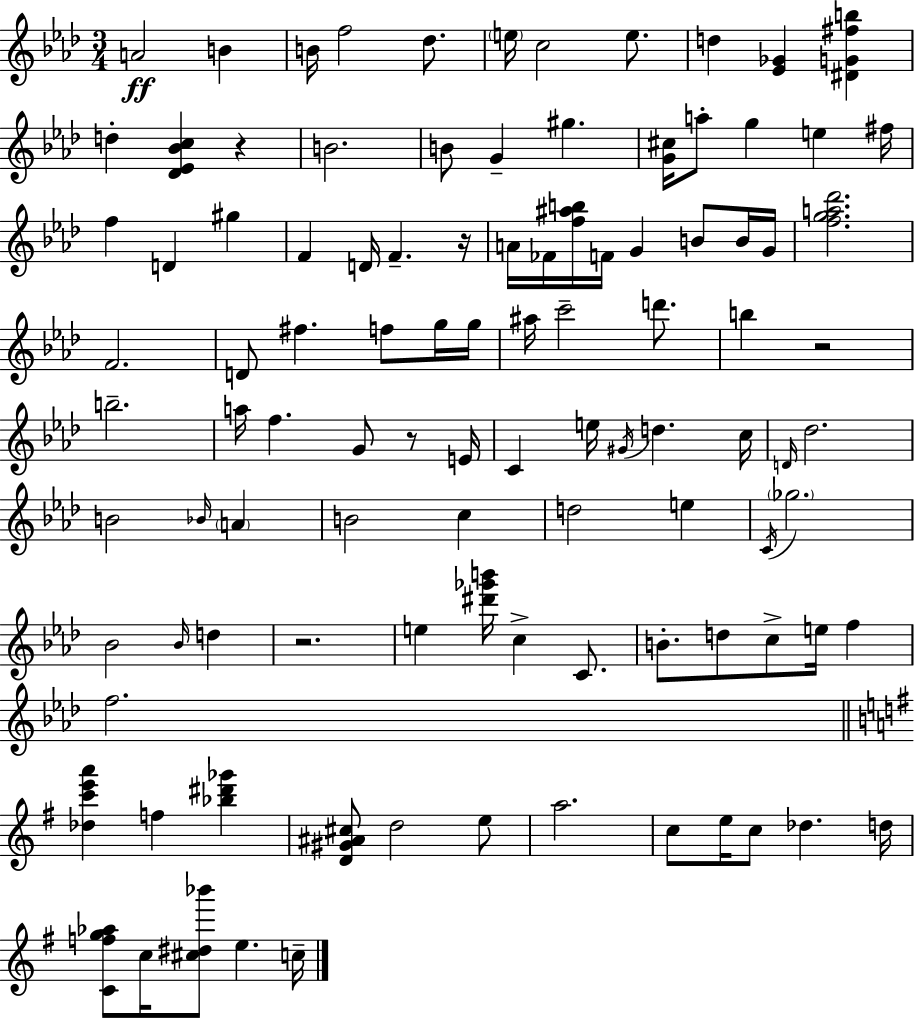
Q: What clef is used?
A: treble